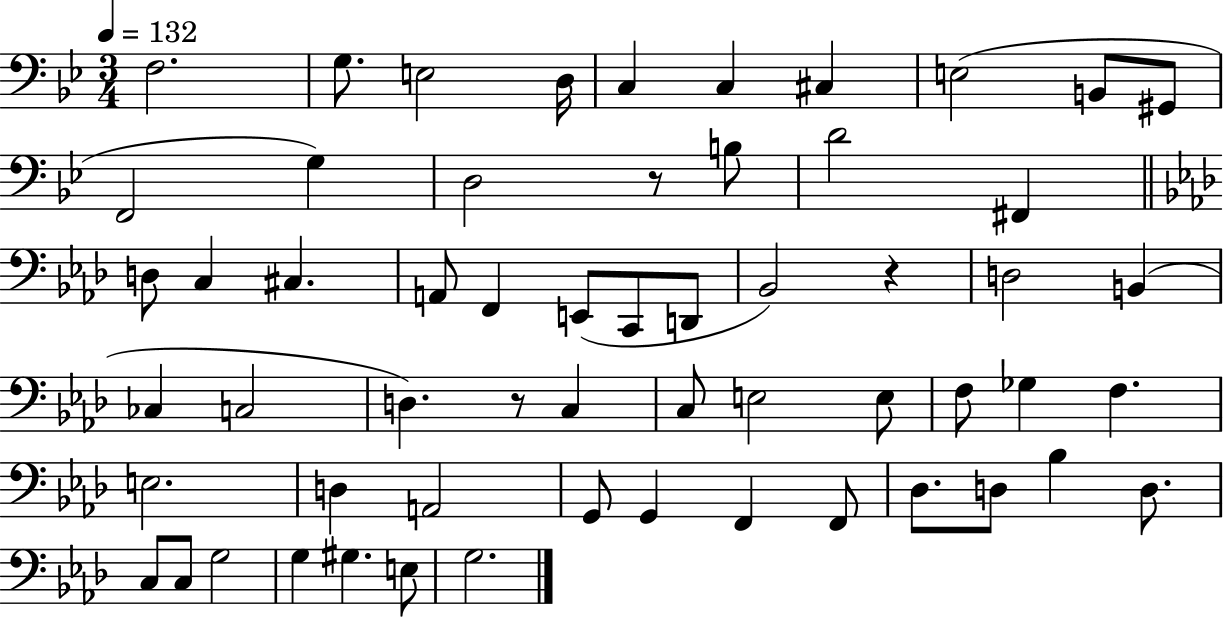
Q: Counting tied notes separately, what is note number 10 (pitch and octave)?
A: G#2